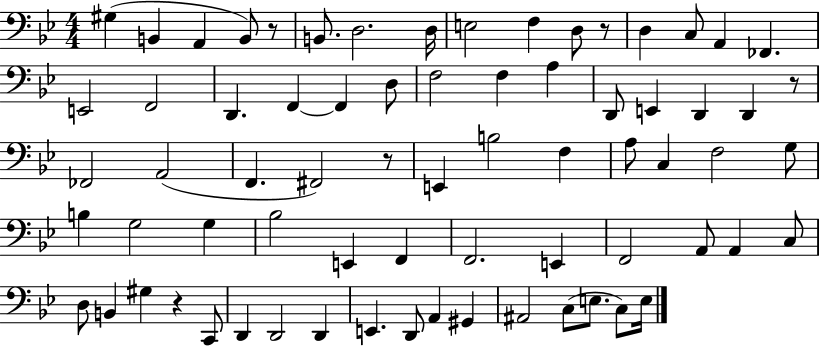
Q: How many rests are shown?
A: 5